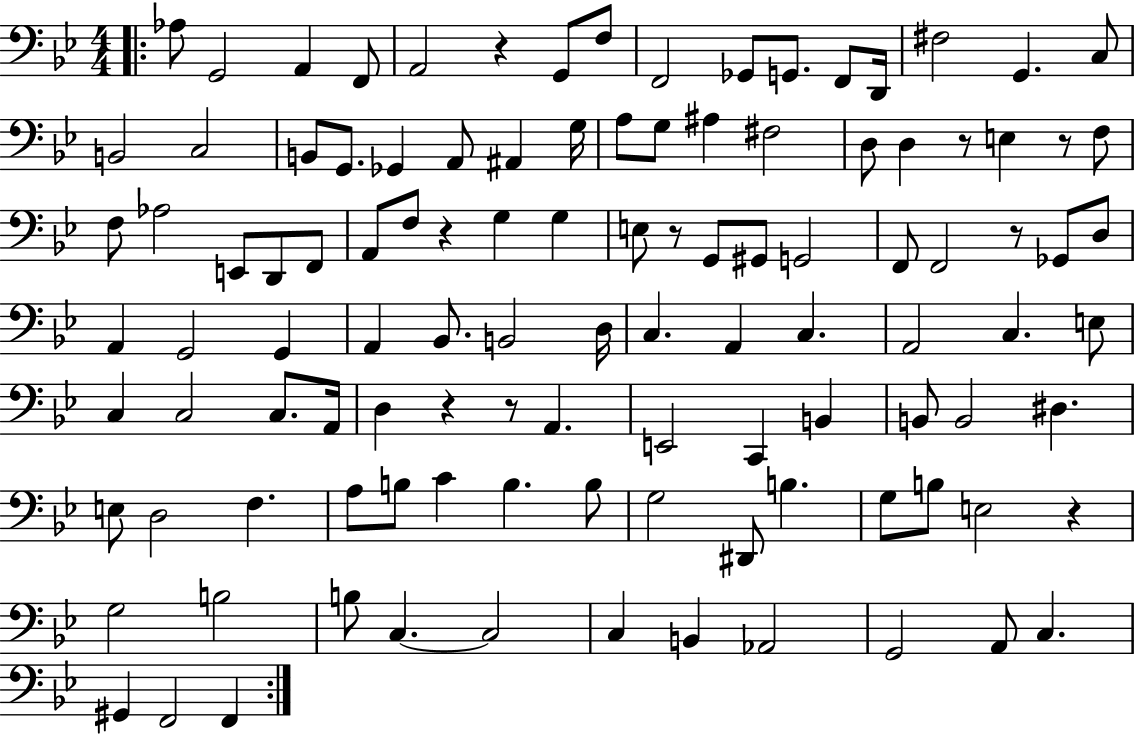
{
  \clef bass
  \numericTimeSignature
  \time 4/4
  \key bes \major
  \repeat volta 2 { \bar ".|:" aes8 g,2 a,4 f,8 | a,2 r4 g,8 f8 | f,2 ges,8 g,8. f,8 d,16 | fis2 g,4. c8 | \break b,2 c2 | b,8 g,8. ges,4 a,8 ais,4 g16 | a8 g8 ais4 fis2 | d8 d4 r8 e4 r8 f8 | \break f8 aes2 e,8 d,8 f,8 | a,8 f8 r4 g4 g4 | e8 r8 g,8 gis,8 g,2 | f,8 f,2 r8 ges,8 d8 | \break a,4 g,2 g,4 | a,4 bes,8. b,2 d16 | c4. a,4 c4. | a,2 c4. e8 | \break c4 c2 c8. a,16 | d4 r4 r8 a,4. | e,2 c,4 b,4 | b,8 b,2 dis4. | \break e8 d2 f4. | a8 b8 c'4 b4. b8 | g2 dis,8 b4. | g8 b8 e2 r4 | \break g2 b2 | b8 c4.~ c2 | c4 b,4 aes,2 | g,2 a,8 c4. | \break gis,4 f,2 f,4 | }
}